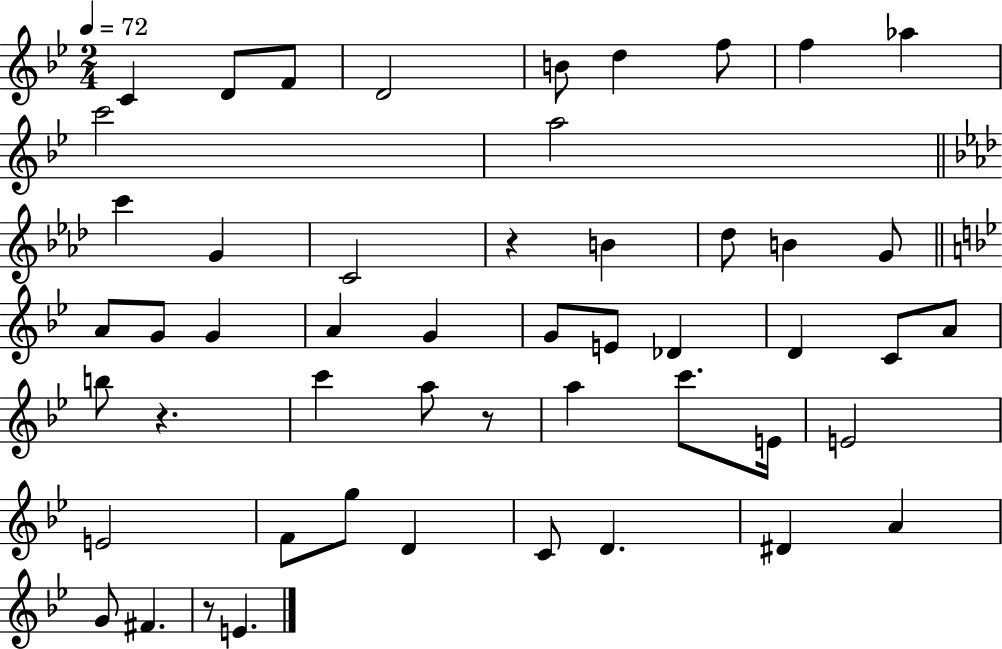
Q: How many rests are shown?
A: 4